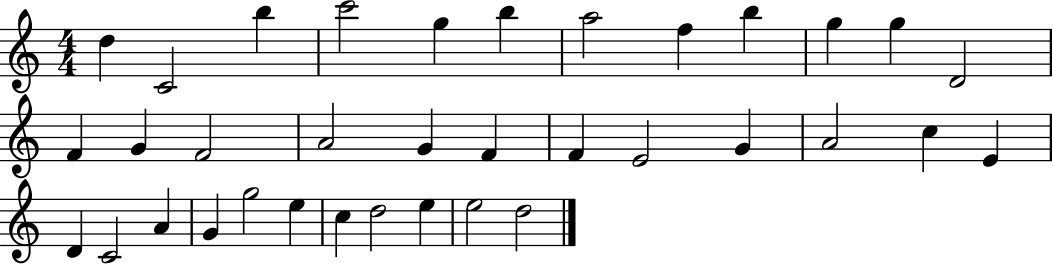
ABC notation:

X:1
T:
M:4/4
L:1/8
K:C
d2 C4 b2 | c'4 g2 b2 | a4 f2 b2 | g2 g2 D4 |
F2 G2 F4 | A4 G2 F2 | F2 E4 G2 | A4 c2 E2 |
D2 C4 A2 | G2 g4 e2 | c2 d4 e2 | e4 d4 |]